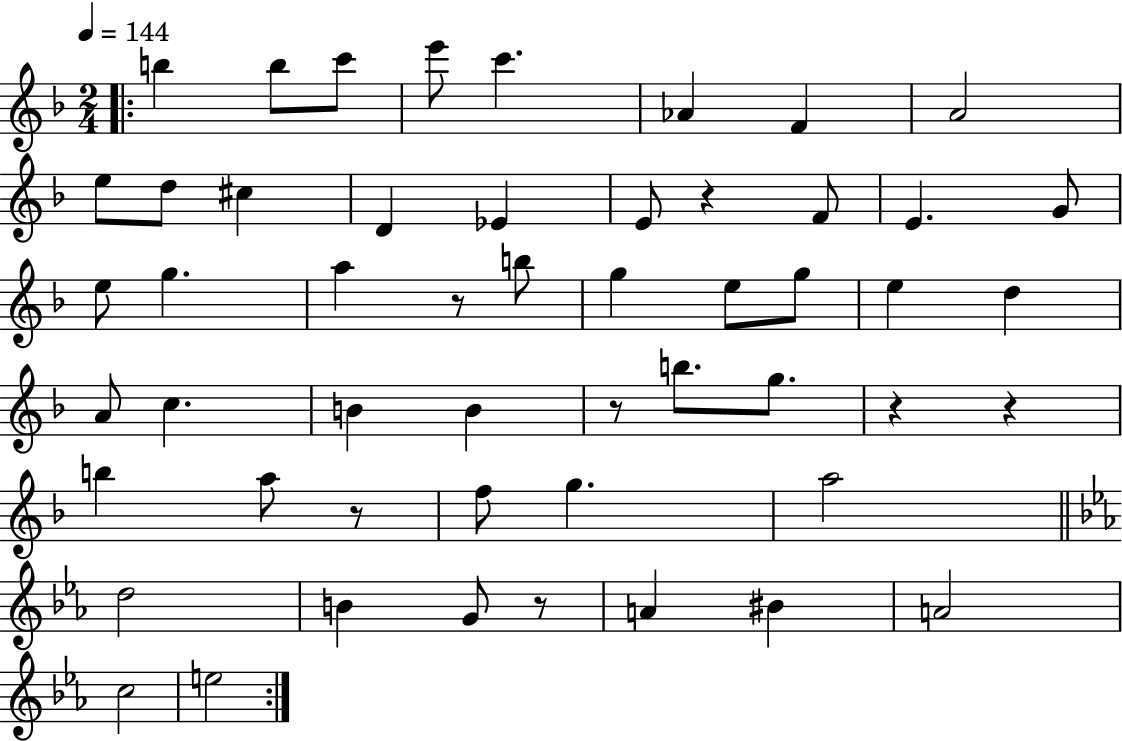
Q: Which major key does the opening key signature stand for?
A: F major